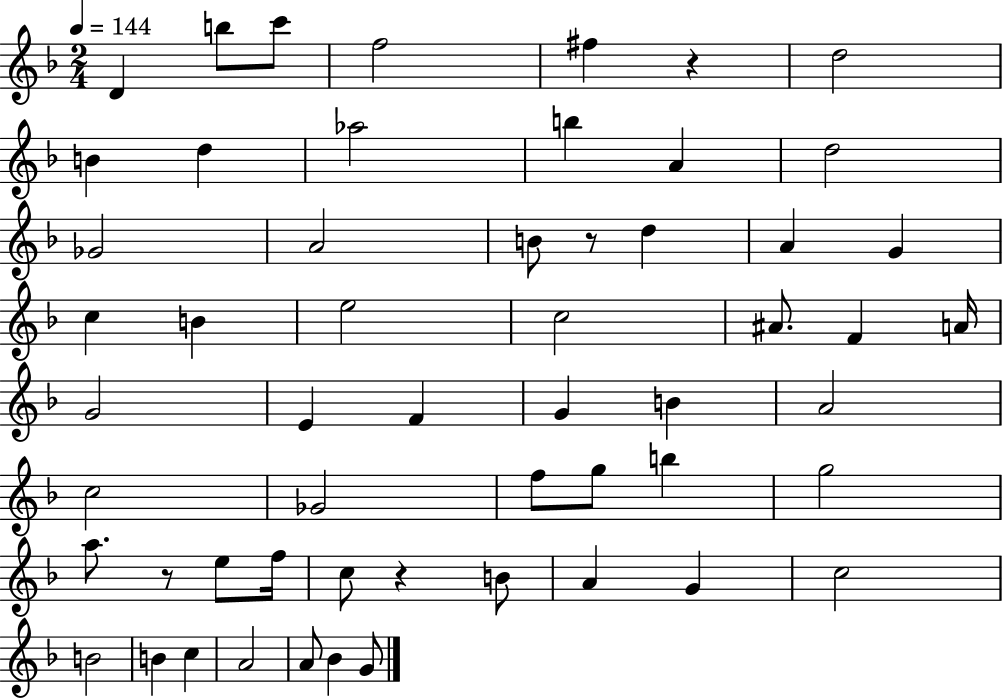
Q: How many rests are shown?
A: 4